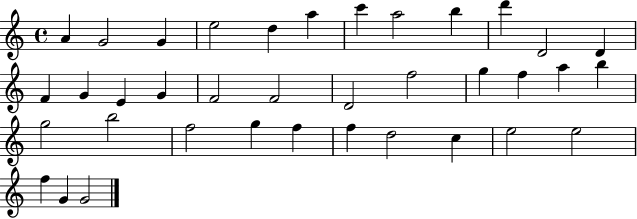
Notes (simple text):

A4/q G4/h G4/q E5/h D5/q A5/q C6/q A5/h B5/q D6/q D4/h D4/q F4/q G4/q E4/q G4/q F4/h F4/h D4/h F5/h G5/q F5/q A5/q B5/q G5/h B5/h F5/h G5/q F5/q F5/q D5/h C5/q E5/h E5/h F5/q G4/q G4/h